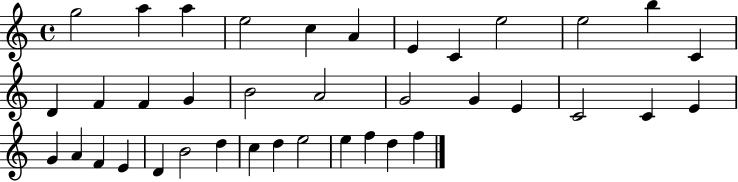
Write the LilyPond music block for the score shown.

{
  \clef treble
  \time 4/4
  \defaultTimeSignature
  \key c \major
  g''2 a''4 a''4 | e''2 c''4 a'4 | e'4 c'4 e''2 | e''2 b''4 c'4 | \break d'4 f'4 f'4 g'4 | b'2 a'2 | g'2 g'4 e'4 | c'2 c'4 e'4 | \break g'4 a'4 f'4 e'4 | d'4 b'2 d''4 | c''4 d''4 e''2 | e''4 f''4 d''4 f''4 | \break \bar "|."
}